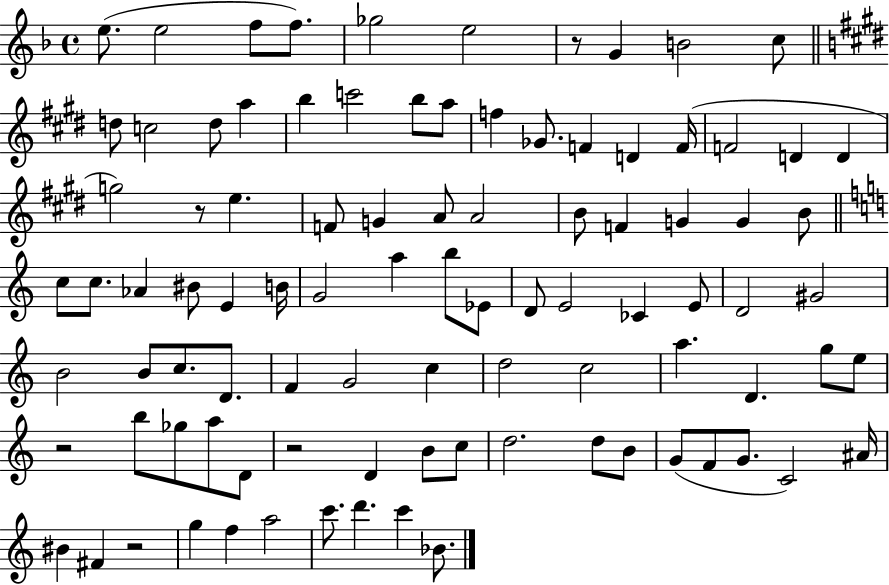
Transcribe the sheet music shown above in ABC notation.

X:1
T:
M:C
L:1/8
K:F
(e3/2 e4 f f3/2) | _g4 e4 | z G2 =B4 c ||
K:E
=d =c4 =d a2 | b2 =c'4 b a | =f2 _G3/2 =F2 =D2 (=F/2 | =F4 =D2 =D2 |
=g4) z e3 | =F =G2 A A4 | B =F2 =G2 =G2 B ||
K:Am
c c3/2 _A2 ^B E2 =B/2 | G4 a2 b _E | D E4 _C2 E | D4 ^G4 |
B4 B c3/2 D3/2 | F2 G4 c2 | d4 c4 | a3 D3 g e |
z4 b _g a D | z4 D2 B c | d6 d B | (G F G3/2 C4) ^A/2 |
^B2 ^F2 z4 | g2 f2 a4 | c'3/2 d'3 c'2 _B3/2 |]